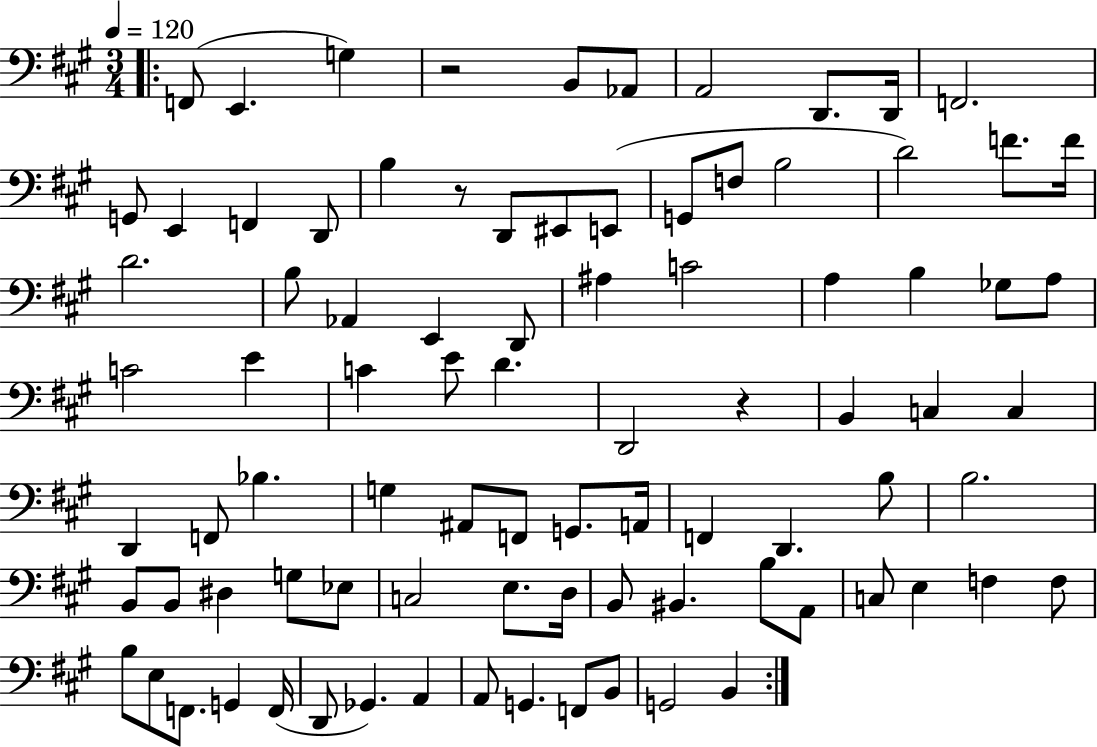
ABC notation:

X:1
T:
M:3/4
L:1/8
Q:1/4=120
K:A clef=bass
|: (=F,, E,,3 =G,2) | z4 B,, _A,, | A,,4 D,,3/2 D,,/2 | =F,,6 |
=G,, E,,2 =F,,2 D,, | B,2 z D,, ^E,, (=E,, | =G,, =F, B,4 | D4) =F3/2 =F/2 |
D6 | B, _A,,2 E,,2 D,, | ^A,2 =C4 | A,2 B,2 _G, A, |
=C4 E2 | =C2 E D3 | D,,4 z2 | B,,2 =C,2 =C,2 |
D,,2 =F,, _B,3 | =G,2 ^A,, =F,, =G,,3/2 =A,,/2 | =F,,2 D,,3 B, | B,6 |
B,, B,, ^D,2 =G, _E, | =C,4 E,3/2 D,/2 | B,, ^B,,3 =B, A,, | =C, E,2 =F,2 =F, |
B, E, =F,,3/2 =G,,2 (=F,,/2 | D,, _G,,3) A,,2 | A,, =G,,3 =F,, B,, | =G,,4 B,,2 :|